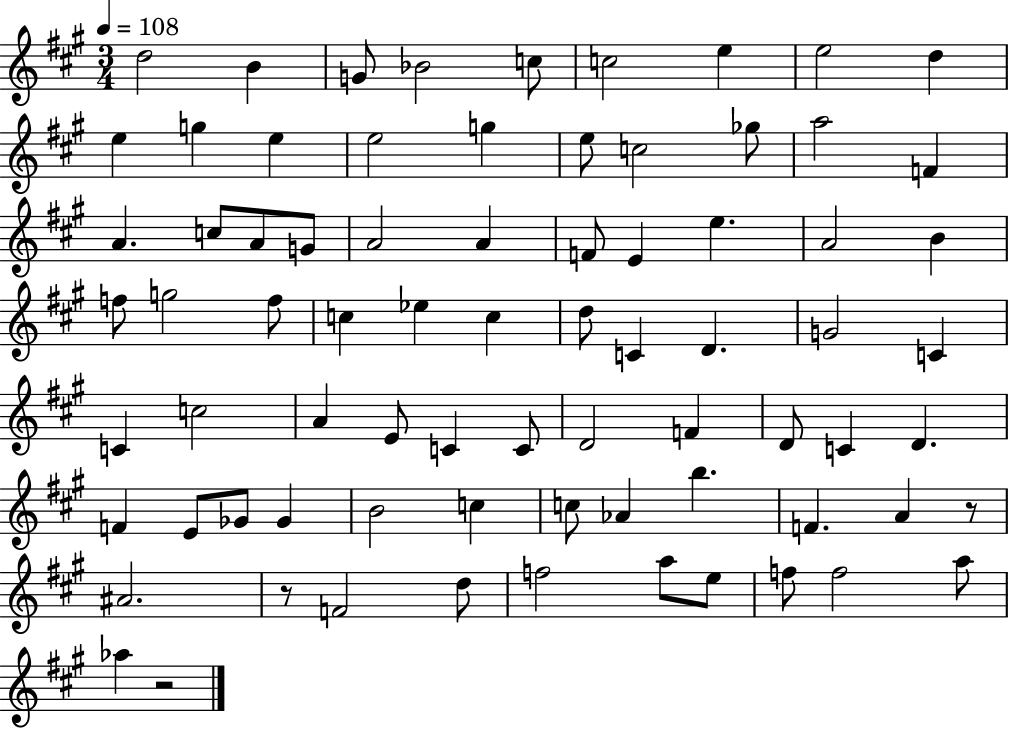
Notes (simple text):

D5/h B4/q G4/e Bb4/h C5/e C5/h E5/q E5/h D5/q E5/q G5/q E5/q E5/h G5/q E5/e C5/h Gb5/e A5/h F4/q A4/q. C5/e A4/e G4/e A4/h A4/q F4/e E4/q E5/q. A4/h B4/q F5/e G5/h F5/e C5/q Eb5/q C5/q D5/e C4/q D4/q. G4/h C4/q C4/q C5/h A4/q E4/e C4/q C4/e D4/h F4/q D4/e C4/q D4/q. F4/q E4/e Gb4/e Gb4/q B4/h C5/q C5/e Ab4/q B5/q. F4/q. A4/q R/e A#4/h. R/e F4/h D5/e F5/h A5/e E5/e F5/e F5/h A5/e Ab5/q R/h